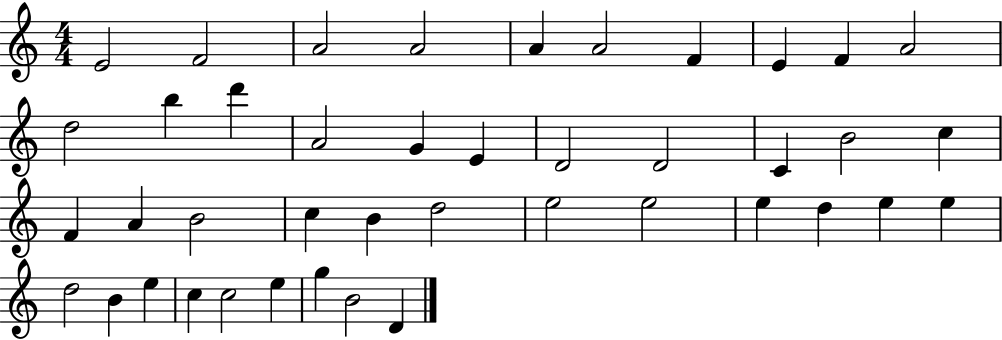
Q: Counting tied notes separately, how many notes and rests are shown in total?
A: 42